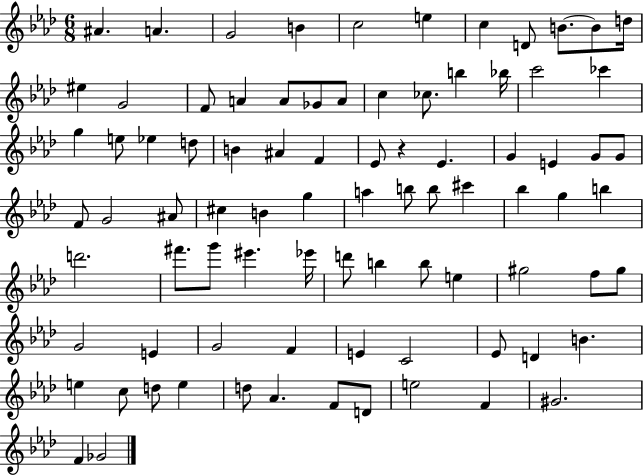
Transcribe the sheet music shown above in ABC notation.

X:1
T:
M:6/8
L:1/8
K:Ab
^A3 =A3 | G4 =B2 | c4 =e2 | c2 =D =B3/2- =B =d/2 |
^e2 G4 | F =A2 =A _G =A | c2 _c3/2 =b2 _b/2 | c'4 _c'2 |
g2 =e _e2 =d | =B2 ^A2 F2 | E z2 E3 | G2 =E2 G G |
F G4 ^A | ^c2 =B2 g2 | =a2 =b =b ^c'2 | b2 g2 =b2 |
=d'6 | ^f'3/2 g' ^e'3 _e'/2 | =d' =b2 =b =e2 | ^g4 f ^g |
G4 =E2 | G4 F2 | =E2 C4 | E =D2 =B3 |
=e2 c =d =e2 | =d A3 F =D | =e4 F2 | ^G6 |
F2 _G4 |]